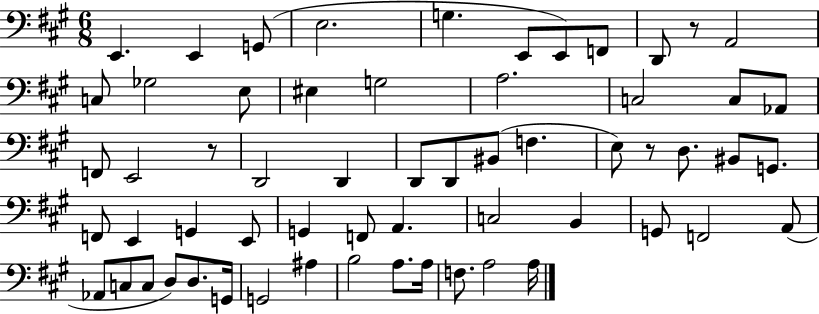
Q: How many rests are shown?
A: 3